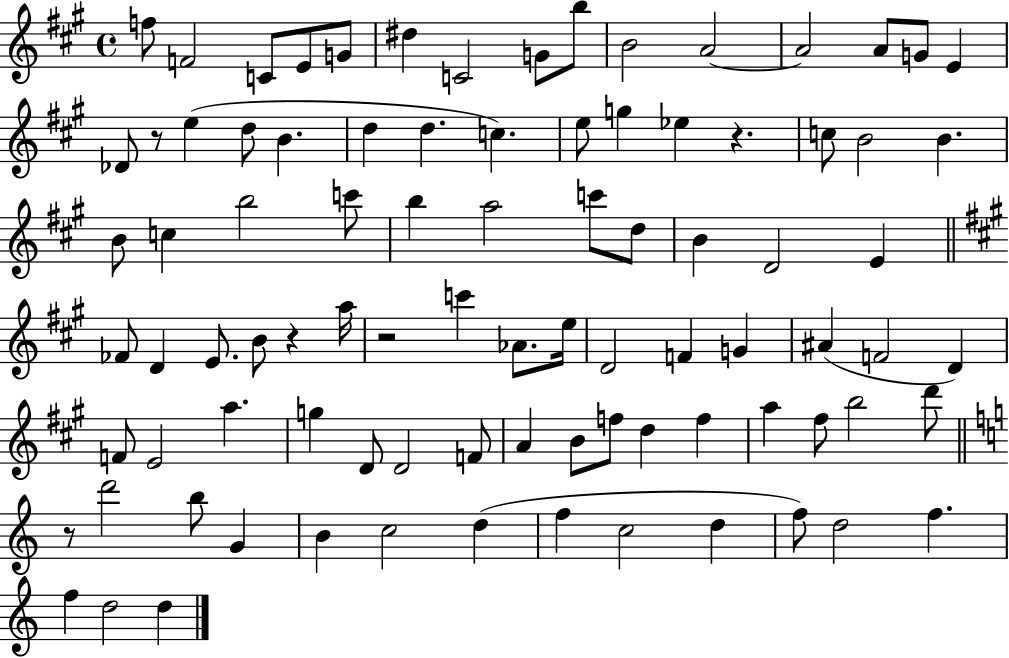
{
  \clef treble
  \time 4/4
  \defaultTimeSignature
  \key a \major
  f''8 f'2 c'8 e'8 g'8 | dis''4 c'2 g'8 b''8 | b'2 a'2~ | a'2 a'8 g'8 e'4 | \break des'8 r8 e''4( d''8 b'4. | d''4 d''4. c''4.) | e''8 g''4 ees''4 r4. | c''8 b'2 b'4. | \break b'8 c''4 b''2 c'''8 | b''4 a''2 c'''8 d''8 | b'4 d'2 e'4 | \bar "||" \break \key a \major fes'8 d'4 e'8. b'8 r4 a''16 | r2 c'''4 aes'8. e''16 | d'2 f'4 g'4 | ais'4( f'2 d'4) | \break f'8 e'2 a''4. | g''4 d'8 d'2 f'8 | a'4 b'8 f''8 d''4 f''4 | a''4 fis''8 b''2 d'''8 | \break \bar "||" \break \key c \major r8 d'''2 b''8 g'4 | b'4 c''2 d''4( | f''4 c''2 d''4 | f''8) d''2 f''4. | \break f''4 d''2 d''4 | \bar "|."
}